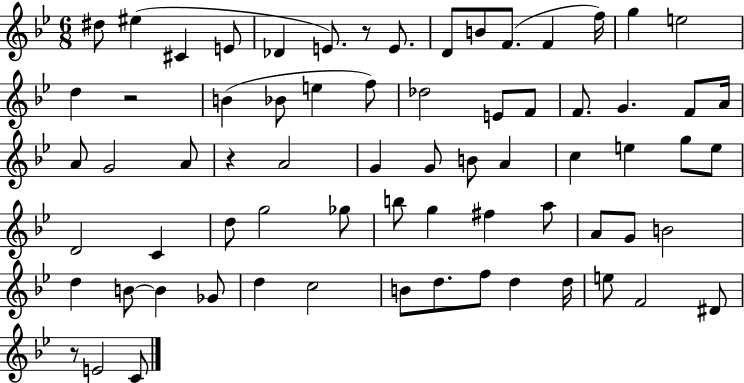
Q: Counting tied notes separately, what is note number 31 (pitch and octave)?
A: G4